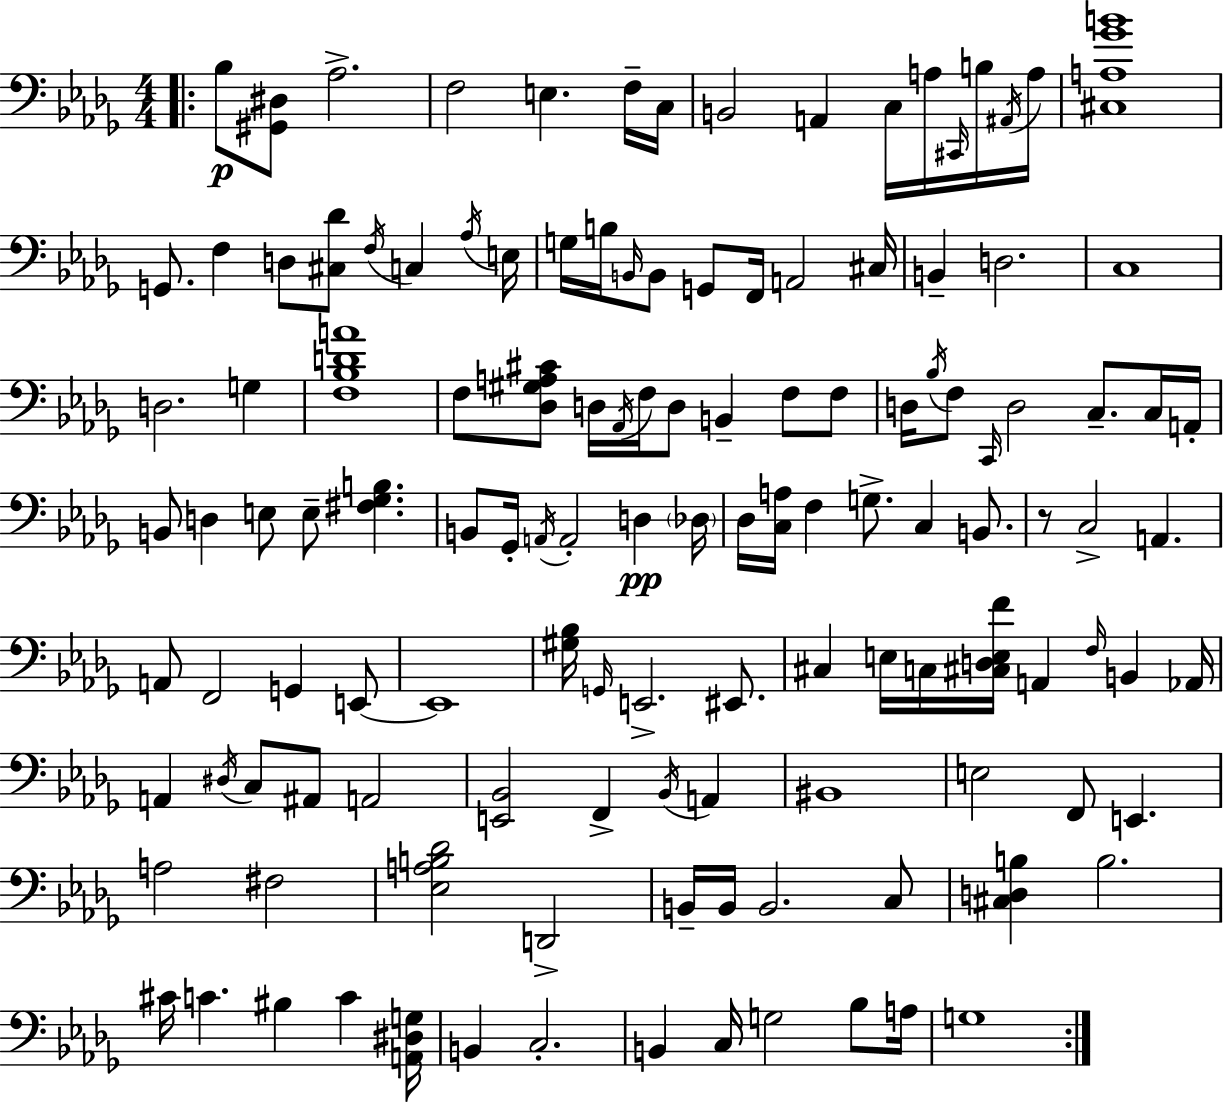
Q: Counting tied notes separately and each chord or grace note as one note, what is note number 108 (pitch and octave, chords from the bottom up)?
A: D2